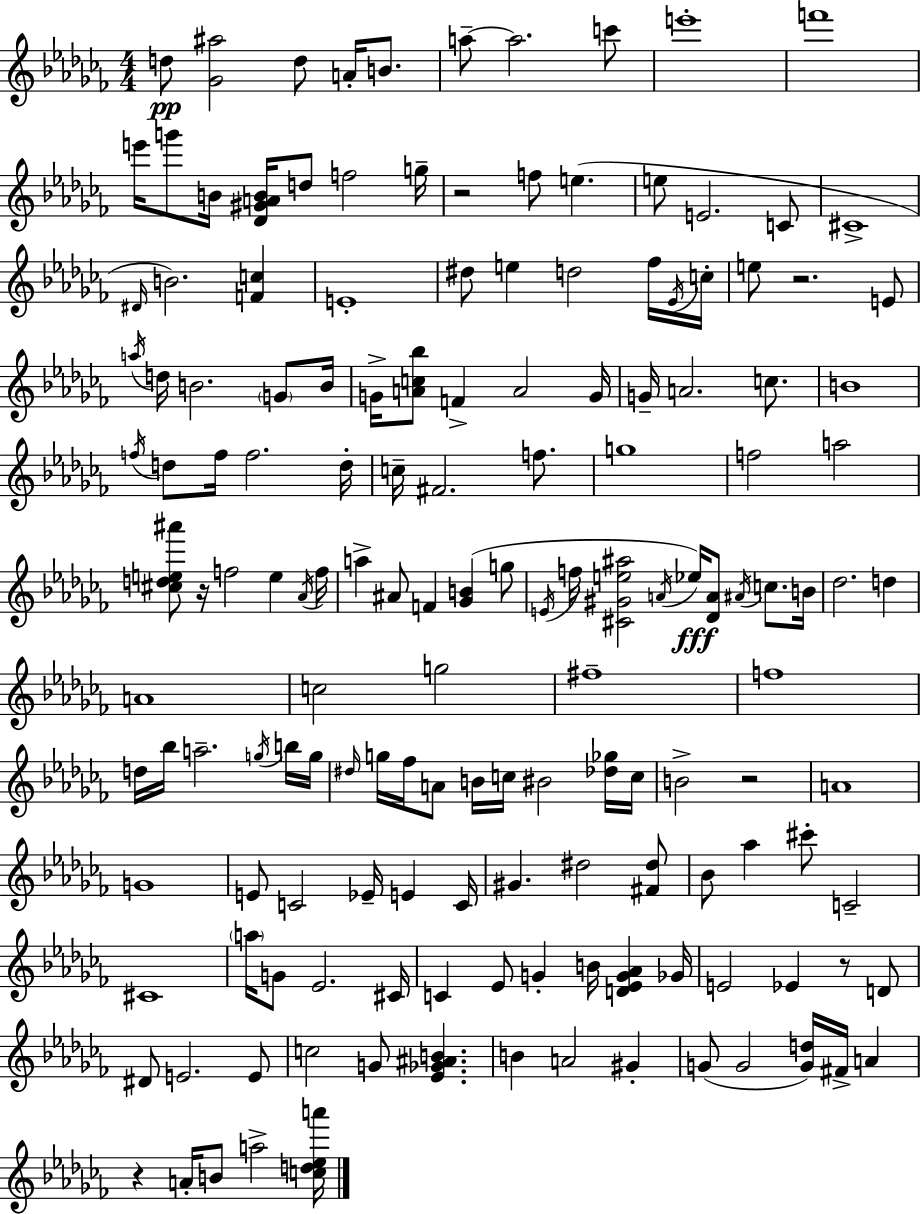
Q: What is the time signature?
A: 4/4